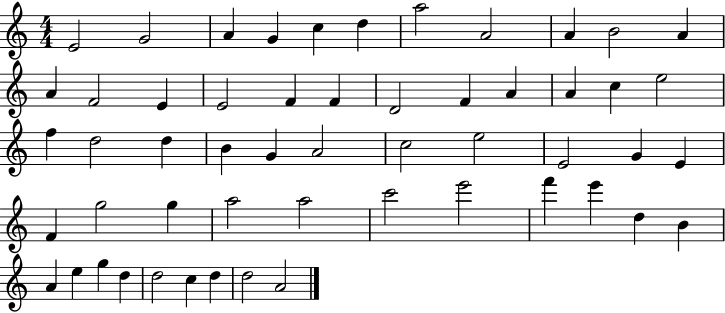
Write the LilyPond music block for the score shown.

{
  \clef treble
  \numericTimeSignature
  \time 4/4
  \key c \major
  e'2 g'2 | a'4 g'4 c''4 d''4 | a''2 a'2 | a'4 b'2 a'4 | \break a'4 f'2 e'4 | e'2 f'4 f'4 | d'2 f'4 a'4 | a'4 c''4 e''2 | \break f''4 d''2 d''4 | b'4 g'4 a'2 | c''2 e''2 | e'2 g'4 e'4 | \break f'4 g''2 g''4 | a''2 a''2 | c'''2 e'''2 | f'''4 e'''4 d''4 b'4 | \break a'4 e''4 g''4 d''4 | d''2 c''4 d''4 | d''2 a'2 | \bar "|."
}